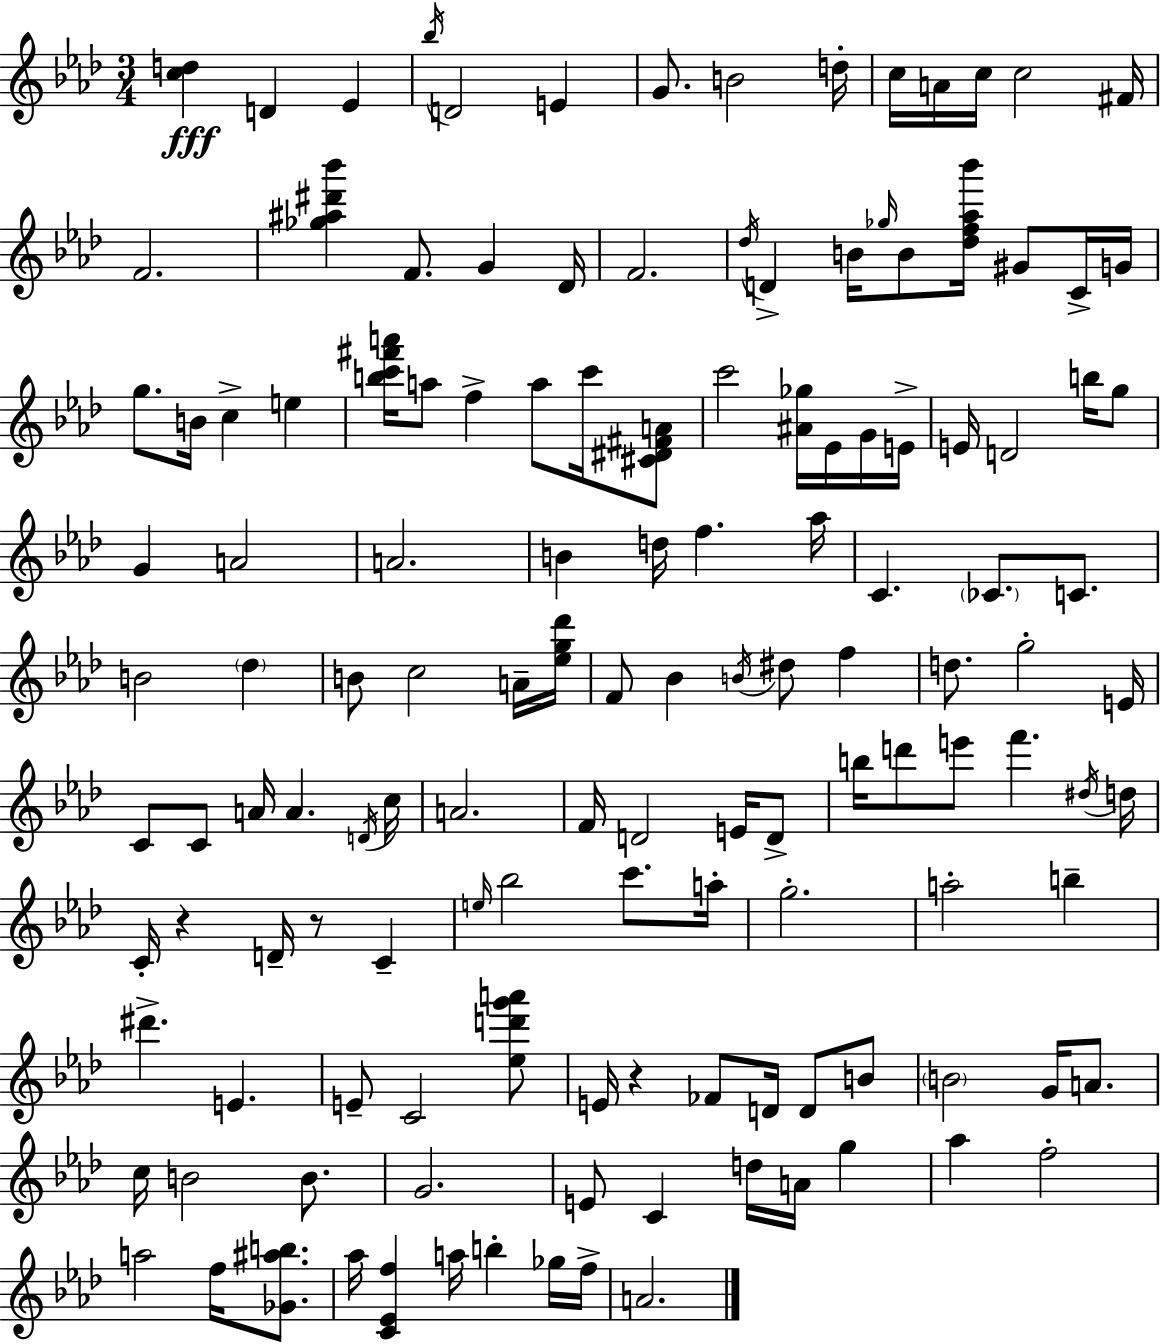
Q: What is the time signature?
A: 3/4